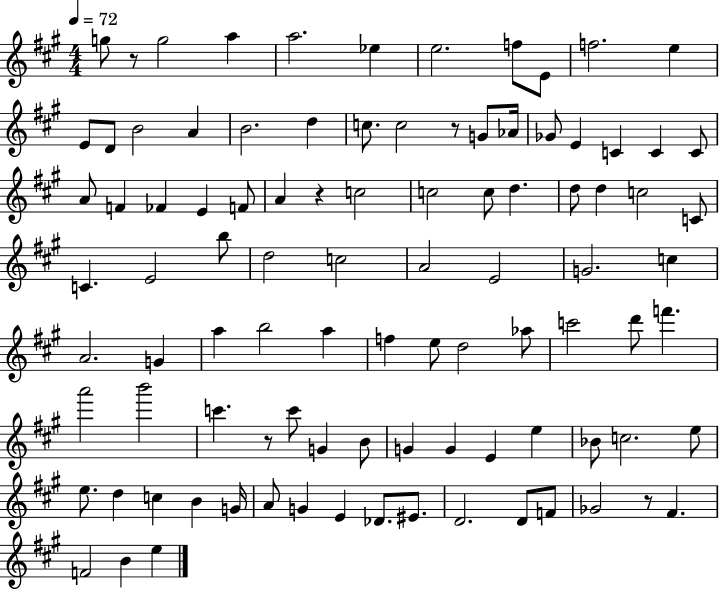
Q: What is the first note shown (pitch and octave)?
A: G5